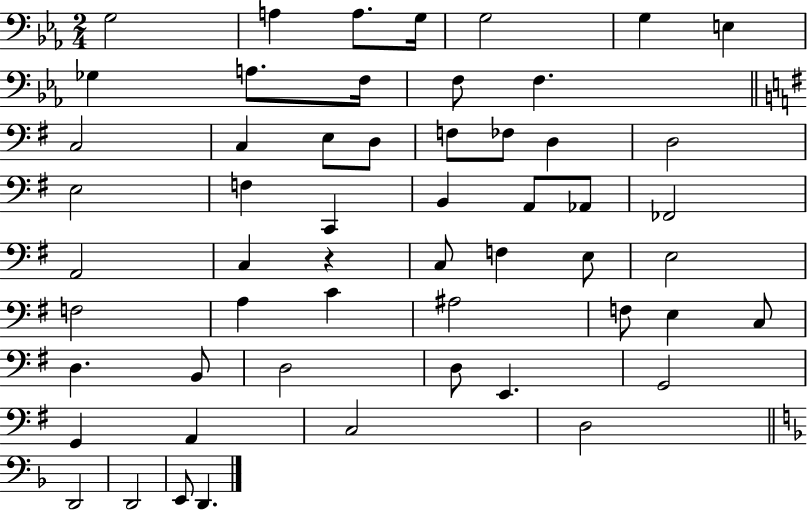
G3/h A3/q A3/e. G3/s G3/h G3/q E3/q Gb3/q A3/e. F3/s F3/e F3/q. C3/h C3/q E3/e D3/e F3/e Fb3/e D3/q D3/h E3/h F3/q C2/q B2/q A2/e Ab2/e Fb2/h A2/h C3/q R/q C3/e F3/q E3/e E3/h F3/h A3/q C4/q A#3/h F3/e E3/q C3/e D3/q. B2/e D3/h D3/e E2/q. G2/h G2/q A2/q C3/h D3/h D2/h D2/h E2/e D2/q.